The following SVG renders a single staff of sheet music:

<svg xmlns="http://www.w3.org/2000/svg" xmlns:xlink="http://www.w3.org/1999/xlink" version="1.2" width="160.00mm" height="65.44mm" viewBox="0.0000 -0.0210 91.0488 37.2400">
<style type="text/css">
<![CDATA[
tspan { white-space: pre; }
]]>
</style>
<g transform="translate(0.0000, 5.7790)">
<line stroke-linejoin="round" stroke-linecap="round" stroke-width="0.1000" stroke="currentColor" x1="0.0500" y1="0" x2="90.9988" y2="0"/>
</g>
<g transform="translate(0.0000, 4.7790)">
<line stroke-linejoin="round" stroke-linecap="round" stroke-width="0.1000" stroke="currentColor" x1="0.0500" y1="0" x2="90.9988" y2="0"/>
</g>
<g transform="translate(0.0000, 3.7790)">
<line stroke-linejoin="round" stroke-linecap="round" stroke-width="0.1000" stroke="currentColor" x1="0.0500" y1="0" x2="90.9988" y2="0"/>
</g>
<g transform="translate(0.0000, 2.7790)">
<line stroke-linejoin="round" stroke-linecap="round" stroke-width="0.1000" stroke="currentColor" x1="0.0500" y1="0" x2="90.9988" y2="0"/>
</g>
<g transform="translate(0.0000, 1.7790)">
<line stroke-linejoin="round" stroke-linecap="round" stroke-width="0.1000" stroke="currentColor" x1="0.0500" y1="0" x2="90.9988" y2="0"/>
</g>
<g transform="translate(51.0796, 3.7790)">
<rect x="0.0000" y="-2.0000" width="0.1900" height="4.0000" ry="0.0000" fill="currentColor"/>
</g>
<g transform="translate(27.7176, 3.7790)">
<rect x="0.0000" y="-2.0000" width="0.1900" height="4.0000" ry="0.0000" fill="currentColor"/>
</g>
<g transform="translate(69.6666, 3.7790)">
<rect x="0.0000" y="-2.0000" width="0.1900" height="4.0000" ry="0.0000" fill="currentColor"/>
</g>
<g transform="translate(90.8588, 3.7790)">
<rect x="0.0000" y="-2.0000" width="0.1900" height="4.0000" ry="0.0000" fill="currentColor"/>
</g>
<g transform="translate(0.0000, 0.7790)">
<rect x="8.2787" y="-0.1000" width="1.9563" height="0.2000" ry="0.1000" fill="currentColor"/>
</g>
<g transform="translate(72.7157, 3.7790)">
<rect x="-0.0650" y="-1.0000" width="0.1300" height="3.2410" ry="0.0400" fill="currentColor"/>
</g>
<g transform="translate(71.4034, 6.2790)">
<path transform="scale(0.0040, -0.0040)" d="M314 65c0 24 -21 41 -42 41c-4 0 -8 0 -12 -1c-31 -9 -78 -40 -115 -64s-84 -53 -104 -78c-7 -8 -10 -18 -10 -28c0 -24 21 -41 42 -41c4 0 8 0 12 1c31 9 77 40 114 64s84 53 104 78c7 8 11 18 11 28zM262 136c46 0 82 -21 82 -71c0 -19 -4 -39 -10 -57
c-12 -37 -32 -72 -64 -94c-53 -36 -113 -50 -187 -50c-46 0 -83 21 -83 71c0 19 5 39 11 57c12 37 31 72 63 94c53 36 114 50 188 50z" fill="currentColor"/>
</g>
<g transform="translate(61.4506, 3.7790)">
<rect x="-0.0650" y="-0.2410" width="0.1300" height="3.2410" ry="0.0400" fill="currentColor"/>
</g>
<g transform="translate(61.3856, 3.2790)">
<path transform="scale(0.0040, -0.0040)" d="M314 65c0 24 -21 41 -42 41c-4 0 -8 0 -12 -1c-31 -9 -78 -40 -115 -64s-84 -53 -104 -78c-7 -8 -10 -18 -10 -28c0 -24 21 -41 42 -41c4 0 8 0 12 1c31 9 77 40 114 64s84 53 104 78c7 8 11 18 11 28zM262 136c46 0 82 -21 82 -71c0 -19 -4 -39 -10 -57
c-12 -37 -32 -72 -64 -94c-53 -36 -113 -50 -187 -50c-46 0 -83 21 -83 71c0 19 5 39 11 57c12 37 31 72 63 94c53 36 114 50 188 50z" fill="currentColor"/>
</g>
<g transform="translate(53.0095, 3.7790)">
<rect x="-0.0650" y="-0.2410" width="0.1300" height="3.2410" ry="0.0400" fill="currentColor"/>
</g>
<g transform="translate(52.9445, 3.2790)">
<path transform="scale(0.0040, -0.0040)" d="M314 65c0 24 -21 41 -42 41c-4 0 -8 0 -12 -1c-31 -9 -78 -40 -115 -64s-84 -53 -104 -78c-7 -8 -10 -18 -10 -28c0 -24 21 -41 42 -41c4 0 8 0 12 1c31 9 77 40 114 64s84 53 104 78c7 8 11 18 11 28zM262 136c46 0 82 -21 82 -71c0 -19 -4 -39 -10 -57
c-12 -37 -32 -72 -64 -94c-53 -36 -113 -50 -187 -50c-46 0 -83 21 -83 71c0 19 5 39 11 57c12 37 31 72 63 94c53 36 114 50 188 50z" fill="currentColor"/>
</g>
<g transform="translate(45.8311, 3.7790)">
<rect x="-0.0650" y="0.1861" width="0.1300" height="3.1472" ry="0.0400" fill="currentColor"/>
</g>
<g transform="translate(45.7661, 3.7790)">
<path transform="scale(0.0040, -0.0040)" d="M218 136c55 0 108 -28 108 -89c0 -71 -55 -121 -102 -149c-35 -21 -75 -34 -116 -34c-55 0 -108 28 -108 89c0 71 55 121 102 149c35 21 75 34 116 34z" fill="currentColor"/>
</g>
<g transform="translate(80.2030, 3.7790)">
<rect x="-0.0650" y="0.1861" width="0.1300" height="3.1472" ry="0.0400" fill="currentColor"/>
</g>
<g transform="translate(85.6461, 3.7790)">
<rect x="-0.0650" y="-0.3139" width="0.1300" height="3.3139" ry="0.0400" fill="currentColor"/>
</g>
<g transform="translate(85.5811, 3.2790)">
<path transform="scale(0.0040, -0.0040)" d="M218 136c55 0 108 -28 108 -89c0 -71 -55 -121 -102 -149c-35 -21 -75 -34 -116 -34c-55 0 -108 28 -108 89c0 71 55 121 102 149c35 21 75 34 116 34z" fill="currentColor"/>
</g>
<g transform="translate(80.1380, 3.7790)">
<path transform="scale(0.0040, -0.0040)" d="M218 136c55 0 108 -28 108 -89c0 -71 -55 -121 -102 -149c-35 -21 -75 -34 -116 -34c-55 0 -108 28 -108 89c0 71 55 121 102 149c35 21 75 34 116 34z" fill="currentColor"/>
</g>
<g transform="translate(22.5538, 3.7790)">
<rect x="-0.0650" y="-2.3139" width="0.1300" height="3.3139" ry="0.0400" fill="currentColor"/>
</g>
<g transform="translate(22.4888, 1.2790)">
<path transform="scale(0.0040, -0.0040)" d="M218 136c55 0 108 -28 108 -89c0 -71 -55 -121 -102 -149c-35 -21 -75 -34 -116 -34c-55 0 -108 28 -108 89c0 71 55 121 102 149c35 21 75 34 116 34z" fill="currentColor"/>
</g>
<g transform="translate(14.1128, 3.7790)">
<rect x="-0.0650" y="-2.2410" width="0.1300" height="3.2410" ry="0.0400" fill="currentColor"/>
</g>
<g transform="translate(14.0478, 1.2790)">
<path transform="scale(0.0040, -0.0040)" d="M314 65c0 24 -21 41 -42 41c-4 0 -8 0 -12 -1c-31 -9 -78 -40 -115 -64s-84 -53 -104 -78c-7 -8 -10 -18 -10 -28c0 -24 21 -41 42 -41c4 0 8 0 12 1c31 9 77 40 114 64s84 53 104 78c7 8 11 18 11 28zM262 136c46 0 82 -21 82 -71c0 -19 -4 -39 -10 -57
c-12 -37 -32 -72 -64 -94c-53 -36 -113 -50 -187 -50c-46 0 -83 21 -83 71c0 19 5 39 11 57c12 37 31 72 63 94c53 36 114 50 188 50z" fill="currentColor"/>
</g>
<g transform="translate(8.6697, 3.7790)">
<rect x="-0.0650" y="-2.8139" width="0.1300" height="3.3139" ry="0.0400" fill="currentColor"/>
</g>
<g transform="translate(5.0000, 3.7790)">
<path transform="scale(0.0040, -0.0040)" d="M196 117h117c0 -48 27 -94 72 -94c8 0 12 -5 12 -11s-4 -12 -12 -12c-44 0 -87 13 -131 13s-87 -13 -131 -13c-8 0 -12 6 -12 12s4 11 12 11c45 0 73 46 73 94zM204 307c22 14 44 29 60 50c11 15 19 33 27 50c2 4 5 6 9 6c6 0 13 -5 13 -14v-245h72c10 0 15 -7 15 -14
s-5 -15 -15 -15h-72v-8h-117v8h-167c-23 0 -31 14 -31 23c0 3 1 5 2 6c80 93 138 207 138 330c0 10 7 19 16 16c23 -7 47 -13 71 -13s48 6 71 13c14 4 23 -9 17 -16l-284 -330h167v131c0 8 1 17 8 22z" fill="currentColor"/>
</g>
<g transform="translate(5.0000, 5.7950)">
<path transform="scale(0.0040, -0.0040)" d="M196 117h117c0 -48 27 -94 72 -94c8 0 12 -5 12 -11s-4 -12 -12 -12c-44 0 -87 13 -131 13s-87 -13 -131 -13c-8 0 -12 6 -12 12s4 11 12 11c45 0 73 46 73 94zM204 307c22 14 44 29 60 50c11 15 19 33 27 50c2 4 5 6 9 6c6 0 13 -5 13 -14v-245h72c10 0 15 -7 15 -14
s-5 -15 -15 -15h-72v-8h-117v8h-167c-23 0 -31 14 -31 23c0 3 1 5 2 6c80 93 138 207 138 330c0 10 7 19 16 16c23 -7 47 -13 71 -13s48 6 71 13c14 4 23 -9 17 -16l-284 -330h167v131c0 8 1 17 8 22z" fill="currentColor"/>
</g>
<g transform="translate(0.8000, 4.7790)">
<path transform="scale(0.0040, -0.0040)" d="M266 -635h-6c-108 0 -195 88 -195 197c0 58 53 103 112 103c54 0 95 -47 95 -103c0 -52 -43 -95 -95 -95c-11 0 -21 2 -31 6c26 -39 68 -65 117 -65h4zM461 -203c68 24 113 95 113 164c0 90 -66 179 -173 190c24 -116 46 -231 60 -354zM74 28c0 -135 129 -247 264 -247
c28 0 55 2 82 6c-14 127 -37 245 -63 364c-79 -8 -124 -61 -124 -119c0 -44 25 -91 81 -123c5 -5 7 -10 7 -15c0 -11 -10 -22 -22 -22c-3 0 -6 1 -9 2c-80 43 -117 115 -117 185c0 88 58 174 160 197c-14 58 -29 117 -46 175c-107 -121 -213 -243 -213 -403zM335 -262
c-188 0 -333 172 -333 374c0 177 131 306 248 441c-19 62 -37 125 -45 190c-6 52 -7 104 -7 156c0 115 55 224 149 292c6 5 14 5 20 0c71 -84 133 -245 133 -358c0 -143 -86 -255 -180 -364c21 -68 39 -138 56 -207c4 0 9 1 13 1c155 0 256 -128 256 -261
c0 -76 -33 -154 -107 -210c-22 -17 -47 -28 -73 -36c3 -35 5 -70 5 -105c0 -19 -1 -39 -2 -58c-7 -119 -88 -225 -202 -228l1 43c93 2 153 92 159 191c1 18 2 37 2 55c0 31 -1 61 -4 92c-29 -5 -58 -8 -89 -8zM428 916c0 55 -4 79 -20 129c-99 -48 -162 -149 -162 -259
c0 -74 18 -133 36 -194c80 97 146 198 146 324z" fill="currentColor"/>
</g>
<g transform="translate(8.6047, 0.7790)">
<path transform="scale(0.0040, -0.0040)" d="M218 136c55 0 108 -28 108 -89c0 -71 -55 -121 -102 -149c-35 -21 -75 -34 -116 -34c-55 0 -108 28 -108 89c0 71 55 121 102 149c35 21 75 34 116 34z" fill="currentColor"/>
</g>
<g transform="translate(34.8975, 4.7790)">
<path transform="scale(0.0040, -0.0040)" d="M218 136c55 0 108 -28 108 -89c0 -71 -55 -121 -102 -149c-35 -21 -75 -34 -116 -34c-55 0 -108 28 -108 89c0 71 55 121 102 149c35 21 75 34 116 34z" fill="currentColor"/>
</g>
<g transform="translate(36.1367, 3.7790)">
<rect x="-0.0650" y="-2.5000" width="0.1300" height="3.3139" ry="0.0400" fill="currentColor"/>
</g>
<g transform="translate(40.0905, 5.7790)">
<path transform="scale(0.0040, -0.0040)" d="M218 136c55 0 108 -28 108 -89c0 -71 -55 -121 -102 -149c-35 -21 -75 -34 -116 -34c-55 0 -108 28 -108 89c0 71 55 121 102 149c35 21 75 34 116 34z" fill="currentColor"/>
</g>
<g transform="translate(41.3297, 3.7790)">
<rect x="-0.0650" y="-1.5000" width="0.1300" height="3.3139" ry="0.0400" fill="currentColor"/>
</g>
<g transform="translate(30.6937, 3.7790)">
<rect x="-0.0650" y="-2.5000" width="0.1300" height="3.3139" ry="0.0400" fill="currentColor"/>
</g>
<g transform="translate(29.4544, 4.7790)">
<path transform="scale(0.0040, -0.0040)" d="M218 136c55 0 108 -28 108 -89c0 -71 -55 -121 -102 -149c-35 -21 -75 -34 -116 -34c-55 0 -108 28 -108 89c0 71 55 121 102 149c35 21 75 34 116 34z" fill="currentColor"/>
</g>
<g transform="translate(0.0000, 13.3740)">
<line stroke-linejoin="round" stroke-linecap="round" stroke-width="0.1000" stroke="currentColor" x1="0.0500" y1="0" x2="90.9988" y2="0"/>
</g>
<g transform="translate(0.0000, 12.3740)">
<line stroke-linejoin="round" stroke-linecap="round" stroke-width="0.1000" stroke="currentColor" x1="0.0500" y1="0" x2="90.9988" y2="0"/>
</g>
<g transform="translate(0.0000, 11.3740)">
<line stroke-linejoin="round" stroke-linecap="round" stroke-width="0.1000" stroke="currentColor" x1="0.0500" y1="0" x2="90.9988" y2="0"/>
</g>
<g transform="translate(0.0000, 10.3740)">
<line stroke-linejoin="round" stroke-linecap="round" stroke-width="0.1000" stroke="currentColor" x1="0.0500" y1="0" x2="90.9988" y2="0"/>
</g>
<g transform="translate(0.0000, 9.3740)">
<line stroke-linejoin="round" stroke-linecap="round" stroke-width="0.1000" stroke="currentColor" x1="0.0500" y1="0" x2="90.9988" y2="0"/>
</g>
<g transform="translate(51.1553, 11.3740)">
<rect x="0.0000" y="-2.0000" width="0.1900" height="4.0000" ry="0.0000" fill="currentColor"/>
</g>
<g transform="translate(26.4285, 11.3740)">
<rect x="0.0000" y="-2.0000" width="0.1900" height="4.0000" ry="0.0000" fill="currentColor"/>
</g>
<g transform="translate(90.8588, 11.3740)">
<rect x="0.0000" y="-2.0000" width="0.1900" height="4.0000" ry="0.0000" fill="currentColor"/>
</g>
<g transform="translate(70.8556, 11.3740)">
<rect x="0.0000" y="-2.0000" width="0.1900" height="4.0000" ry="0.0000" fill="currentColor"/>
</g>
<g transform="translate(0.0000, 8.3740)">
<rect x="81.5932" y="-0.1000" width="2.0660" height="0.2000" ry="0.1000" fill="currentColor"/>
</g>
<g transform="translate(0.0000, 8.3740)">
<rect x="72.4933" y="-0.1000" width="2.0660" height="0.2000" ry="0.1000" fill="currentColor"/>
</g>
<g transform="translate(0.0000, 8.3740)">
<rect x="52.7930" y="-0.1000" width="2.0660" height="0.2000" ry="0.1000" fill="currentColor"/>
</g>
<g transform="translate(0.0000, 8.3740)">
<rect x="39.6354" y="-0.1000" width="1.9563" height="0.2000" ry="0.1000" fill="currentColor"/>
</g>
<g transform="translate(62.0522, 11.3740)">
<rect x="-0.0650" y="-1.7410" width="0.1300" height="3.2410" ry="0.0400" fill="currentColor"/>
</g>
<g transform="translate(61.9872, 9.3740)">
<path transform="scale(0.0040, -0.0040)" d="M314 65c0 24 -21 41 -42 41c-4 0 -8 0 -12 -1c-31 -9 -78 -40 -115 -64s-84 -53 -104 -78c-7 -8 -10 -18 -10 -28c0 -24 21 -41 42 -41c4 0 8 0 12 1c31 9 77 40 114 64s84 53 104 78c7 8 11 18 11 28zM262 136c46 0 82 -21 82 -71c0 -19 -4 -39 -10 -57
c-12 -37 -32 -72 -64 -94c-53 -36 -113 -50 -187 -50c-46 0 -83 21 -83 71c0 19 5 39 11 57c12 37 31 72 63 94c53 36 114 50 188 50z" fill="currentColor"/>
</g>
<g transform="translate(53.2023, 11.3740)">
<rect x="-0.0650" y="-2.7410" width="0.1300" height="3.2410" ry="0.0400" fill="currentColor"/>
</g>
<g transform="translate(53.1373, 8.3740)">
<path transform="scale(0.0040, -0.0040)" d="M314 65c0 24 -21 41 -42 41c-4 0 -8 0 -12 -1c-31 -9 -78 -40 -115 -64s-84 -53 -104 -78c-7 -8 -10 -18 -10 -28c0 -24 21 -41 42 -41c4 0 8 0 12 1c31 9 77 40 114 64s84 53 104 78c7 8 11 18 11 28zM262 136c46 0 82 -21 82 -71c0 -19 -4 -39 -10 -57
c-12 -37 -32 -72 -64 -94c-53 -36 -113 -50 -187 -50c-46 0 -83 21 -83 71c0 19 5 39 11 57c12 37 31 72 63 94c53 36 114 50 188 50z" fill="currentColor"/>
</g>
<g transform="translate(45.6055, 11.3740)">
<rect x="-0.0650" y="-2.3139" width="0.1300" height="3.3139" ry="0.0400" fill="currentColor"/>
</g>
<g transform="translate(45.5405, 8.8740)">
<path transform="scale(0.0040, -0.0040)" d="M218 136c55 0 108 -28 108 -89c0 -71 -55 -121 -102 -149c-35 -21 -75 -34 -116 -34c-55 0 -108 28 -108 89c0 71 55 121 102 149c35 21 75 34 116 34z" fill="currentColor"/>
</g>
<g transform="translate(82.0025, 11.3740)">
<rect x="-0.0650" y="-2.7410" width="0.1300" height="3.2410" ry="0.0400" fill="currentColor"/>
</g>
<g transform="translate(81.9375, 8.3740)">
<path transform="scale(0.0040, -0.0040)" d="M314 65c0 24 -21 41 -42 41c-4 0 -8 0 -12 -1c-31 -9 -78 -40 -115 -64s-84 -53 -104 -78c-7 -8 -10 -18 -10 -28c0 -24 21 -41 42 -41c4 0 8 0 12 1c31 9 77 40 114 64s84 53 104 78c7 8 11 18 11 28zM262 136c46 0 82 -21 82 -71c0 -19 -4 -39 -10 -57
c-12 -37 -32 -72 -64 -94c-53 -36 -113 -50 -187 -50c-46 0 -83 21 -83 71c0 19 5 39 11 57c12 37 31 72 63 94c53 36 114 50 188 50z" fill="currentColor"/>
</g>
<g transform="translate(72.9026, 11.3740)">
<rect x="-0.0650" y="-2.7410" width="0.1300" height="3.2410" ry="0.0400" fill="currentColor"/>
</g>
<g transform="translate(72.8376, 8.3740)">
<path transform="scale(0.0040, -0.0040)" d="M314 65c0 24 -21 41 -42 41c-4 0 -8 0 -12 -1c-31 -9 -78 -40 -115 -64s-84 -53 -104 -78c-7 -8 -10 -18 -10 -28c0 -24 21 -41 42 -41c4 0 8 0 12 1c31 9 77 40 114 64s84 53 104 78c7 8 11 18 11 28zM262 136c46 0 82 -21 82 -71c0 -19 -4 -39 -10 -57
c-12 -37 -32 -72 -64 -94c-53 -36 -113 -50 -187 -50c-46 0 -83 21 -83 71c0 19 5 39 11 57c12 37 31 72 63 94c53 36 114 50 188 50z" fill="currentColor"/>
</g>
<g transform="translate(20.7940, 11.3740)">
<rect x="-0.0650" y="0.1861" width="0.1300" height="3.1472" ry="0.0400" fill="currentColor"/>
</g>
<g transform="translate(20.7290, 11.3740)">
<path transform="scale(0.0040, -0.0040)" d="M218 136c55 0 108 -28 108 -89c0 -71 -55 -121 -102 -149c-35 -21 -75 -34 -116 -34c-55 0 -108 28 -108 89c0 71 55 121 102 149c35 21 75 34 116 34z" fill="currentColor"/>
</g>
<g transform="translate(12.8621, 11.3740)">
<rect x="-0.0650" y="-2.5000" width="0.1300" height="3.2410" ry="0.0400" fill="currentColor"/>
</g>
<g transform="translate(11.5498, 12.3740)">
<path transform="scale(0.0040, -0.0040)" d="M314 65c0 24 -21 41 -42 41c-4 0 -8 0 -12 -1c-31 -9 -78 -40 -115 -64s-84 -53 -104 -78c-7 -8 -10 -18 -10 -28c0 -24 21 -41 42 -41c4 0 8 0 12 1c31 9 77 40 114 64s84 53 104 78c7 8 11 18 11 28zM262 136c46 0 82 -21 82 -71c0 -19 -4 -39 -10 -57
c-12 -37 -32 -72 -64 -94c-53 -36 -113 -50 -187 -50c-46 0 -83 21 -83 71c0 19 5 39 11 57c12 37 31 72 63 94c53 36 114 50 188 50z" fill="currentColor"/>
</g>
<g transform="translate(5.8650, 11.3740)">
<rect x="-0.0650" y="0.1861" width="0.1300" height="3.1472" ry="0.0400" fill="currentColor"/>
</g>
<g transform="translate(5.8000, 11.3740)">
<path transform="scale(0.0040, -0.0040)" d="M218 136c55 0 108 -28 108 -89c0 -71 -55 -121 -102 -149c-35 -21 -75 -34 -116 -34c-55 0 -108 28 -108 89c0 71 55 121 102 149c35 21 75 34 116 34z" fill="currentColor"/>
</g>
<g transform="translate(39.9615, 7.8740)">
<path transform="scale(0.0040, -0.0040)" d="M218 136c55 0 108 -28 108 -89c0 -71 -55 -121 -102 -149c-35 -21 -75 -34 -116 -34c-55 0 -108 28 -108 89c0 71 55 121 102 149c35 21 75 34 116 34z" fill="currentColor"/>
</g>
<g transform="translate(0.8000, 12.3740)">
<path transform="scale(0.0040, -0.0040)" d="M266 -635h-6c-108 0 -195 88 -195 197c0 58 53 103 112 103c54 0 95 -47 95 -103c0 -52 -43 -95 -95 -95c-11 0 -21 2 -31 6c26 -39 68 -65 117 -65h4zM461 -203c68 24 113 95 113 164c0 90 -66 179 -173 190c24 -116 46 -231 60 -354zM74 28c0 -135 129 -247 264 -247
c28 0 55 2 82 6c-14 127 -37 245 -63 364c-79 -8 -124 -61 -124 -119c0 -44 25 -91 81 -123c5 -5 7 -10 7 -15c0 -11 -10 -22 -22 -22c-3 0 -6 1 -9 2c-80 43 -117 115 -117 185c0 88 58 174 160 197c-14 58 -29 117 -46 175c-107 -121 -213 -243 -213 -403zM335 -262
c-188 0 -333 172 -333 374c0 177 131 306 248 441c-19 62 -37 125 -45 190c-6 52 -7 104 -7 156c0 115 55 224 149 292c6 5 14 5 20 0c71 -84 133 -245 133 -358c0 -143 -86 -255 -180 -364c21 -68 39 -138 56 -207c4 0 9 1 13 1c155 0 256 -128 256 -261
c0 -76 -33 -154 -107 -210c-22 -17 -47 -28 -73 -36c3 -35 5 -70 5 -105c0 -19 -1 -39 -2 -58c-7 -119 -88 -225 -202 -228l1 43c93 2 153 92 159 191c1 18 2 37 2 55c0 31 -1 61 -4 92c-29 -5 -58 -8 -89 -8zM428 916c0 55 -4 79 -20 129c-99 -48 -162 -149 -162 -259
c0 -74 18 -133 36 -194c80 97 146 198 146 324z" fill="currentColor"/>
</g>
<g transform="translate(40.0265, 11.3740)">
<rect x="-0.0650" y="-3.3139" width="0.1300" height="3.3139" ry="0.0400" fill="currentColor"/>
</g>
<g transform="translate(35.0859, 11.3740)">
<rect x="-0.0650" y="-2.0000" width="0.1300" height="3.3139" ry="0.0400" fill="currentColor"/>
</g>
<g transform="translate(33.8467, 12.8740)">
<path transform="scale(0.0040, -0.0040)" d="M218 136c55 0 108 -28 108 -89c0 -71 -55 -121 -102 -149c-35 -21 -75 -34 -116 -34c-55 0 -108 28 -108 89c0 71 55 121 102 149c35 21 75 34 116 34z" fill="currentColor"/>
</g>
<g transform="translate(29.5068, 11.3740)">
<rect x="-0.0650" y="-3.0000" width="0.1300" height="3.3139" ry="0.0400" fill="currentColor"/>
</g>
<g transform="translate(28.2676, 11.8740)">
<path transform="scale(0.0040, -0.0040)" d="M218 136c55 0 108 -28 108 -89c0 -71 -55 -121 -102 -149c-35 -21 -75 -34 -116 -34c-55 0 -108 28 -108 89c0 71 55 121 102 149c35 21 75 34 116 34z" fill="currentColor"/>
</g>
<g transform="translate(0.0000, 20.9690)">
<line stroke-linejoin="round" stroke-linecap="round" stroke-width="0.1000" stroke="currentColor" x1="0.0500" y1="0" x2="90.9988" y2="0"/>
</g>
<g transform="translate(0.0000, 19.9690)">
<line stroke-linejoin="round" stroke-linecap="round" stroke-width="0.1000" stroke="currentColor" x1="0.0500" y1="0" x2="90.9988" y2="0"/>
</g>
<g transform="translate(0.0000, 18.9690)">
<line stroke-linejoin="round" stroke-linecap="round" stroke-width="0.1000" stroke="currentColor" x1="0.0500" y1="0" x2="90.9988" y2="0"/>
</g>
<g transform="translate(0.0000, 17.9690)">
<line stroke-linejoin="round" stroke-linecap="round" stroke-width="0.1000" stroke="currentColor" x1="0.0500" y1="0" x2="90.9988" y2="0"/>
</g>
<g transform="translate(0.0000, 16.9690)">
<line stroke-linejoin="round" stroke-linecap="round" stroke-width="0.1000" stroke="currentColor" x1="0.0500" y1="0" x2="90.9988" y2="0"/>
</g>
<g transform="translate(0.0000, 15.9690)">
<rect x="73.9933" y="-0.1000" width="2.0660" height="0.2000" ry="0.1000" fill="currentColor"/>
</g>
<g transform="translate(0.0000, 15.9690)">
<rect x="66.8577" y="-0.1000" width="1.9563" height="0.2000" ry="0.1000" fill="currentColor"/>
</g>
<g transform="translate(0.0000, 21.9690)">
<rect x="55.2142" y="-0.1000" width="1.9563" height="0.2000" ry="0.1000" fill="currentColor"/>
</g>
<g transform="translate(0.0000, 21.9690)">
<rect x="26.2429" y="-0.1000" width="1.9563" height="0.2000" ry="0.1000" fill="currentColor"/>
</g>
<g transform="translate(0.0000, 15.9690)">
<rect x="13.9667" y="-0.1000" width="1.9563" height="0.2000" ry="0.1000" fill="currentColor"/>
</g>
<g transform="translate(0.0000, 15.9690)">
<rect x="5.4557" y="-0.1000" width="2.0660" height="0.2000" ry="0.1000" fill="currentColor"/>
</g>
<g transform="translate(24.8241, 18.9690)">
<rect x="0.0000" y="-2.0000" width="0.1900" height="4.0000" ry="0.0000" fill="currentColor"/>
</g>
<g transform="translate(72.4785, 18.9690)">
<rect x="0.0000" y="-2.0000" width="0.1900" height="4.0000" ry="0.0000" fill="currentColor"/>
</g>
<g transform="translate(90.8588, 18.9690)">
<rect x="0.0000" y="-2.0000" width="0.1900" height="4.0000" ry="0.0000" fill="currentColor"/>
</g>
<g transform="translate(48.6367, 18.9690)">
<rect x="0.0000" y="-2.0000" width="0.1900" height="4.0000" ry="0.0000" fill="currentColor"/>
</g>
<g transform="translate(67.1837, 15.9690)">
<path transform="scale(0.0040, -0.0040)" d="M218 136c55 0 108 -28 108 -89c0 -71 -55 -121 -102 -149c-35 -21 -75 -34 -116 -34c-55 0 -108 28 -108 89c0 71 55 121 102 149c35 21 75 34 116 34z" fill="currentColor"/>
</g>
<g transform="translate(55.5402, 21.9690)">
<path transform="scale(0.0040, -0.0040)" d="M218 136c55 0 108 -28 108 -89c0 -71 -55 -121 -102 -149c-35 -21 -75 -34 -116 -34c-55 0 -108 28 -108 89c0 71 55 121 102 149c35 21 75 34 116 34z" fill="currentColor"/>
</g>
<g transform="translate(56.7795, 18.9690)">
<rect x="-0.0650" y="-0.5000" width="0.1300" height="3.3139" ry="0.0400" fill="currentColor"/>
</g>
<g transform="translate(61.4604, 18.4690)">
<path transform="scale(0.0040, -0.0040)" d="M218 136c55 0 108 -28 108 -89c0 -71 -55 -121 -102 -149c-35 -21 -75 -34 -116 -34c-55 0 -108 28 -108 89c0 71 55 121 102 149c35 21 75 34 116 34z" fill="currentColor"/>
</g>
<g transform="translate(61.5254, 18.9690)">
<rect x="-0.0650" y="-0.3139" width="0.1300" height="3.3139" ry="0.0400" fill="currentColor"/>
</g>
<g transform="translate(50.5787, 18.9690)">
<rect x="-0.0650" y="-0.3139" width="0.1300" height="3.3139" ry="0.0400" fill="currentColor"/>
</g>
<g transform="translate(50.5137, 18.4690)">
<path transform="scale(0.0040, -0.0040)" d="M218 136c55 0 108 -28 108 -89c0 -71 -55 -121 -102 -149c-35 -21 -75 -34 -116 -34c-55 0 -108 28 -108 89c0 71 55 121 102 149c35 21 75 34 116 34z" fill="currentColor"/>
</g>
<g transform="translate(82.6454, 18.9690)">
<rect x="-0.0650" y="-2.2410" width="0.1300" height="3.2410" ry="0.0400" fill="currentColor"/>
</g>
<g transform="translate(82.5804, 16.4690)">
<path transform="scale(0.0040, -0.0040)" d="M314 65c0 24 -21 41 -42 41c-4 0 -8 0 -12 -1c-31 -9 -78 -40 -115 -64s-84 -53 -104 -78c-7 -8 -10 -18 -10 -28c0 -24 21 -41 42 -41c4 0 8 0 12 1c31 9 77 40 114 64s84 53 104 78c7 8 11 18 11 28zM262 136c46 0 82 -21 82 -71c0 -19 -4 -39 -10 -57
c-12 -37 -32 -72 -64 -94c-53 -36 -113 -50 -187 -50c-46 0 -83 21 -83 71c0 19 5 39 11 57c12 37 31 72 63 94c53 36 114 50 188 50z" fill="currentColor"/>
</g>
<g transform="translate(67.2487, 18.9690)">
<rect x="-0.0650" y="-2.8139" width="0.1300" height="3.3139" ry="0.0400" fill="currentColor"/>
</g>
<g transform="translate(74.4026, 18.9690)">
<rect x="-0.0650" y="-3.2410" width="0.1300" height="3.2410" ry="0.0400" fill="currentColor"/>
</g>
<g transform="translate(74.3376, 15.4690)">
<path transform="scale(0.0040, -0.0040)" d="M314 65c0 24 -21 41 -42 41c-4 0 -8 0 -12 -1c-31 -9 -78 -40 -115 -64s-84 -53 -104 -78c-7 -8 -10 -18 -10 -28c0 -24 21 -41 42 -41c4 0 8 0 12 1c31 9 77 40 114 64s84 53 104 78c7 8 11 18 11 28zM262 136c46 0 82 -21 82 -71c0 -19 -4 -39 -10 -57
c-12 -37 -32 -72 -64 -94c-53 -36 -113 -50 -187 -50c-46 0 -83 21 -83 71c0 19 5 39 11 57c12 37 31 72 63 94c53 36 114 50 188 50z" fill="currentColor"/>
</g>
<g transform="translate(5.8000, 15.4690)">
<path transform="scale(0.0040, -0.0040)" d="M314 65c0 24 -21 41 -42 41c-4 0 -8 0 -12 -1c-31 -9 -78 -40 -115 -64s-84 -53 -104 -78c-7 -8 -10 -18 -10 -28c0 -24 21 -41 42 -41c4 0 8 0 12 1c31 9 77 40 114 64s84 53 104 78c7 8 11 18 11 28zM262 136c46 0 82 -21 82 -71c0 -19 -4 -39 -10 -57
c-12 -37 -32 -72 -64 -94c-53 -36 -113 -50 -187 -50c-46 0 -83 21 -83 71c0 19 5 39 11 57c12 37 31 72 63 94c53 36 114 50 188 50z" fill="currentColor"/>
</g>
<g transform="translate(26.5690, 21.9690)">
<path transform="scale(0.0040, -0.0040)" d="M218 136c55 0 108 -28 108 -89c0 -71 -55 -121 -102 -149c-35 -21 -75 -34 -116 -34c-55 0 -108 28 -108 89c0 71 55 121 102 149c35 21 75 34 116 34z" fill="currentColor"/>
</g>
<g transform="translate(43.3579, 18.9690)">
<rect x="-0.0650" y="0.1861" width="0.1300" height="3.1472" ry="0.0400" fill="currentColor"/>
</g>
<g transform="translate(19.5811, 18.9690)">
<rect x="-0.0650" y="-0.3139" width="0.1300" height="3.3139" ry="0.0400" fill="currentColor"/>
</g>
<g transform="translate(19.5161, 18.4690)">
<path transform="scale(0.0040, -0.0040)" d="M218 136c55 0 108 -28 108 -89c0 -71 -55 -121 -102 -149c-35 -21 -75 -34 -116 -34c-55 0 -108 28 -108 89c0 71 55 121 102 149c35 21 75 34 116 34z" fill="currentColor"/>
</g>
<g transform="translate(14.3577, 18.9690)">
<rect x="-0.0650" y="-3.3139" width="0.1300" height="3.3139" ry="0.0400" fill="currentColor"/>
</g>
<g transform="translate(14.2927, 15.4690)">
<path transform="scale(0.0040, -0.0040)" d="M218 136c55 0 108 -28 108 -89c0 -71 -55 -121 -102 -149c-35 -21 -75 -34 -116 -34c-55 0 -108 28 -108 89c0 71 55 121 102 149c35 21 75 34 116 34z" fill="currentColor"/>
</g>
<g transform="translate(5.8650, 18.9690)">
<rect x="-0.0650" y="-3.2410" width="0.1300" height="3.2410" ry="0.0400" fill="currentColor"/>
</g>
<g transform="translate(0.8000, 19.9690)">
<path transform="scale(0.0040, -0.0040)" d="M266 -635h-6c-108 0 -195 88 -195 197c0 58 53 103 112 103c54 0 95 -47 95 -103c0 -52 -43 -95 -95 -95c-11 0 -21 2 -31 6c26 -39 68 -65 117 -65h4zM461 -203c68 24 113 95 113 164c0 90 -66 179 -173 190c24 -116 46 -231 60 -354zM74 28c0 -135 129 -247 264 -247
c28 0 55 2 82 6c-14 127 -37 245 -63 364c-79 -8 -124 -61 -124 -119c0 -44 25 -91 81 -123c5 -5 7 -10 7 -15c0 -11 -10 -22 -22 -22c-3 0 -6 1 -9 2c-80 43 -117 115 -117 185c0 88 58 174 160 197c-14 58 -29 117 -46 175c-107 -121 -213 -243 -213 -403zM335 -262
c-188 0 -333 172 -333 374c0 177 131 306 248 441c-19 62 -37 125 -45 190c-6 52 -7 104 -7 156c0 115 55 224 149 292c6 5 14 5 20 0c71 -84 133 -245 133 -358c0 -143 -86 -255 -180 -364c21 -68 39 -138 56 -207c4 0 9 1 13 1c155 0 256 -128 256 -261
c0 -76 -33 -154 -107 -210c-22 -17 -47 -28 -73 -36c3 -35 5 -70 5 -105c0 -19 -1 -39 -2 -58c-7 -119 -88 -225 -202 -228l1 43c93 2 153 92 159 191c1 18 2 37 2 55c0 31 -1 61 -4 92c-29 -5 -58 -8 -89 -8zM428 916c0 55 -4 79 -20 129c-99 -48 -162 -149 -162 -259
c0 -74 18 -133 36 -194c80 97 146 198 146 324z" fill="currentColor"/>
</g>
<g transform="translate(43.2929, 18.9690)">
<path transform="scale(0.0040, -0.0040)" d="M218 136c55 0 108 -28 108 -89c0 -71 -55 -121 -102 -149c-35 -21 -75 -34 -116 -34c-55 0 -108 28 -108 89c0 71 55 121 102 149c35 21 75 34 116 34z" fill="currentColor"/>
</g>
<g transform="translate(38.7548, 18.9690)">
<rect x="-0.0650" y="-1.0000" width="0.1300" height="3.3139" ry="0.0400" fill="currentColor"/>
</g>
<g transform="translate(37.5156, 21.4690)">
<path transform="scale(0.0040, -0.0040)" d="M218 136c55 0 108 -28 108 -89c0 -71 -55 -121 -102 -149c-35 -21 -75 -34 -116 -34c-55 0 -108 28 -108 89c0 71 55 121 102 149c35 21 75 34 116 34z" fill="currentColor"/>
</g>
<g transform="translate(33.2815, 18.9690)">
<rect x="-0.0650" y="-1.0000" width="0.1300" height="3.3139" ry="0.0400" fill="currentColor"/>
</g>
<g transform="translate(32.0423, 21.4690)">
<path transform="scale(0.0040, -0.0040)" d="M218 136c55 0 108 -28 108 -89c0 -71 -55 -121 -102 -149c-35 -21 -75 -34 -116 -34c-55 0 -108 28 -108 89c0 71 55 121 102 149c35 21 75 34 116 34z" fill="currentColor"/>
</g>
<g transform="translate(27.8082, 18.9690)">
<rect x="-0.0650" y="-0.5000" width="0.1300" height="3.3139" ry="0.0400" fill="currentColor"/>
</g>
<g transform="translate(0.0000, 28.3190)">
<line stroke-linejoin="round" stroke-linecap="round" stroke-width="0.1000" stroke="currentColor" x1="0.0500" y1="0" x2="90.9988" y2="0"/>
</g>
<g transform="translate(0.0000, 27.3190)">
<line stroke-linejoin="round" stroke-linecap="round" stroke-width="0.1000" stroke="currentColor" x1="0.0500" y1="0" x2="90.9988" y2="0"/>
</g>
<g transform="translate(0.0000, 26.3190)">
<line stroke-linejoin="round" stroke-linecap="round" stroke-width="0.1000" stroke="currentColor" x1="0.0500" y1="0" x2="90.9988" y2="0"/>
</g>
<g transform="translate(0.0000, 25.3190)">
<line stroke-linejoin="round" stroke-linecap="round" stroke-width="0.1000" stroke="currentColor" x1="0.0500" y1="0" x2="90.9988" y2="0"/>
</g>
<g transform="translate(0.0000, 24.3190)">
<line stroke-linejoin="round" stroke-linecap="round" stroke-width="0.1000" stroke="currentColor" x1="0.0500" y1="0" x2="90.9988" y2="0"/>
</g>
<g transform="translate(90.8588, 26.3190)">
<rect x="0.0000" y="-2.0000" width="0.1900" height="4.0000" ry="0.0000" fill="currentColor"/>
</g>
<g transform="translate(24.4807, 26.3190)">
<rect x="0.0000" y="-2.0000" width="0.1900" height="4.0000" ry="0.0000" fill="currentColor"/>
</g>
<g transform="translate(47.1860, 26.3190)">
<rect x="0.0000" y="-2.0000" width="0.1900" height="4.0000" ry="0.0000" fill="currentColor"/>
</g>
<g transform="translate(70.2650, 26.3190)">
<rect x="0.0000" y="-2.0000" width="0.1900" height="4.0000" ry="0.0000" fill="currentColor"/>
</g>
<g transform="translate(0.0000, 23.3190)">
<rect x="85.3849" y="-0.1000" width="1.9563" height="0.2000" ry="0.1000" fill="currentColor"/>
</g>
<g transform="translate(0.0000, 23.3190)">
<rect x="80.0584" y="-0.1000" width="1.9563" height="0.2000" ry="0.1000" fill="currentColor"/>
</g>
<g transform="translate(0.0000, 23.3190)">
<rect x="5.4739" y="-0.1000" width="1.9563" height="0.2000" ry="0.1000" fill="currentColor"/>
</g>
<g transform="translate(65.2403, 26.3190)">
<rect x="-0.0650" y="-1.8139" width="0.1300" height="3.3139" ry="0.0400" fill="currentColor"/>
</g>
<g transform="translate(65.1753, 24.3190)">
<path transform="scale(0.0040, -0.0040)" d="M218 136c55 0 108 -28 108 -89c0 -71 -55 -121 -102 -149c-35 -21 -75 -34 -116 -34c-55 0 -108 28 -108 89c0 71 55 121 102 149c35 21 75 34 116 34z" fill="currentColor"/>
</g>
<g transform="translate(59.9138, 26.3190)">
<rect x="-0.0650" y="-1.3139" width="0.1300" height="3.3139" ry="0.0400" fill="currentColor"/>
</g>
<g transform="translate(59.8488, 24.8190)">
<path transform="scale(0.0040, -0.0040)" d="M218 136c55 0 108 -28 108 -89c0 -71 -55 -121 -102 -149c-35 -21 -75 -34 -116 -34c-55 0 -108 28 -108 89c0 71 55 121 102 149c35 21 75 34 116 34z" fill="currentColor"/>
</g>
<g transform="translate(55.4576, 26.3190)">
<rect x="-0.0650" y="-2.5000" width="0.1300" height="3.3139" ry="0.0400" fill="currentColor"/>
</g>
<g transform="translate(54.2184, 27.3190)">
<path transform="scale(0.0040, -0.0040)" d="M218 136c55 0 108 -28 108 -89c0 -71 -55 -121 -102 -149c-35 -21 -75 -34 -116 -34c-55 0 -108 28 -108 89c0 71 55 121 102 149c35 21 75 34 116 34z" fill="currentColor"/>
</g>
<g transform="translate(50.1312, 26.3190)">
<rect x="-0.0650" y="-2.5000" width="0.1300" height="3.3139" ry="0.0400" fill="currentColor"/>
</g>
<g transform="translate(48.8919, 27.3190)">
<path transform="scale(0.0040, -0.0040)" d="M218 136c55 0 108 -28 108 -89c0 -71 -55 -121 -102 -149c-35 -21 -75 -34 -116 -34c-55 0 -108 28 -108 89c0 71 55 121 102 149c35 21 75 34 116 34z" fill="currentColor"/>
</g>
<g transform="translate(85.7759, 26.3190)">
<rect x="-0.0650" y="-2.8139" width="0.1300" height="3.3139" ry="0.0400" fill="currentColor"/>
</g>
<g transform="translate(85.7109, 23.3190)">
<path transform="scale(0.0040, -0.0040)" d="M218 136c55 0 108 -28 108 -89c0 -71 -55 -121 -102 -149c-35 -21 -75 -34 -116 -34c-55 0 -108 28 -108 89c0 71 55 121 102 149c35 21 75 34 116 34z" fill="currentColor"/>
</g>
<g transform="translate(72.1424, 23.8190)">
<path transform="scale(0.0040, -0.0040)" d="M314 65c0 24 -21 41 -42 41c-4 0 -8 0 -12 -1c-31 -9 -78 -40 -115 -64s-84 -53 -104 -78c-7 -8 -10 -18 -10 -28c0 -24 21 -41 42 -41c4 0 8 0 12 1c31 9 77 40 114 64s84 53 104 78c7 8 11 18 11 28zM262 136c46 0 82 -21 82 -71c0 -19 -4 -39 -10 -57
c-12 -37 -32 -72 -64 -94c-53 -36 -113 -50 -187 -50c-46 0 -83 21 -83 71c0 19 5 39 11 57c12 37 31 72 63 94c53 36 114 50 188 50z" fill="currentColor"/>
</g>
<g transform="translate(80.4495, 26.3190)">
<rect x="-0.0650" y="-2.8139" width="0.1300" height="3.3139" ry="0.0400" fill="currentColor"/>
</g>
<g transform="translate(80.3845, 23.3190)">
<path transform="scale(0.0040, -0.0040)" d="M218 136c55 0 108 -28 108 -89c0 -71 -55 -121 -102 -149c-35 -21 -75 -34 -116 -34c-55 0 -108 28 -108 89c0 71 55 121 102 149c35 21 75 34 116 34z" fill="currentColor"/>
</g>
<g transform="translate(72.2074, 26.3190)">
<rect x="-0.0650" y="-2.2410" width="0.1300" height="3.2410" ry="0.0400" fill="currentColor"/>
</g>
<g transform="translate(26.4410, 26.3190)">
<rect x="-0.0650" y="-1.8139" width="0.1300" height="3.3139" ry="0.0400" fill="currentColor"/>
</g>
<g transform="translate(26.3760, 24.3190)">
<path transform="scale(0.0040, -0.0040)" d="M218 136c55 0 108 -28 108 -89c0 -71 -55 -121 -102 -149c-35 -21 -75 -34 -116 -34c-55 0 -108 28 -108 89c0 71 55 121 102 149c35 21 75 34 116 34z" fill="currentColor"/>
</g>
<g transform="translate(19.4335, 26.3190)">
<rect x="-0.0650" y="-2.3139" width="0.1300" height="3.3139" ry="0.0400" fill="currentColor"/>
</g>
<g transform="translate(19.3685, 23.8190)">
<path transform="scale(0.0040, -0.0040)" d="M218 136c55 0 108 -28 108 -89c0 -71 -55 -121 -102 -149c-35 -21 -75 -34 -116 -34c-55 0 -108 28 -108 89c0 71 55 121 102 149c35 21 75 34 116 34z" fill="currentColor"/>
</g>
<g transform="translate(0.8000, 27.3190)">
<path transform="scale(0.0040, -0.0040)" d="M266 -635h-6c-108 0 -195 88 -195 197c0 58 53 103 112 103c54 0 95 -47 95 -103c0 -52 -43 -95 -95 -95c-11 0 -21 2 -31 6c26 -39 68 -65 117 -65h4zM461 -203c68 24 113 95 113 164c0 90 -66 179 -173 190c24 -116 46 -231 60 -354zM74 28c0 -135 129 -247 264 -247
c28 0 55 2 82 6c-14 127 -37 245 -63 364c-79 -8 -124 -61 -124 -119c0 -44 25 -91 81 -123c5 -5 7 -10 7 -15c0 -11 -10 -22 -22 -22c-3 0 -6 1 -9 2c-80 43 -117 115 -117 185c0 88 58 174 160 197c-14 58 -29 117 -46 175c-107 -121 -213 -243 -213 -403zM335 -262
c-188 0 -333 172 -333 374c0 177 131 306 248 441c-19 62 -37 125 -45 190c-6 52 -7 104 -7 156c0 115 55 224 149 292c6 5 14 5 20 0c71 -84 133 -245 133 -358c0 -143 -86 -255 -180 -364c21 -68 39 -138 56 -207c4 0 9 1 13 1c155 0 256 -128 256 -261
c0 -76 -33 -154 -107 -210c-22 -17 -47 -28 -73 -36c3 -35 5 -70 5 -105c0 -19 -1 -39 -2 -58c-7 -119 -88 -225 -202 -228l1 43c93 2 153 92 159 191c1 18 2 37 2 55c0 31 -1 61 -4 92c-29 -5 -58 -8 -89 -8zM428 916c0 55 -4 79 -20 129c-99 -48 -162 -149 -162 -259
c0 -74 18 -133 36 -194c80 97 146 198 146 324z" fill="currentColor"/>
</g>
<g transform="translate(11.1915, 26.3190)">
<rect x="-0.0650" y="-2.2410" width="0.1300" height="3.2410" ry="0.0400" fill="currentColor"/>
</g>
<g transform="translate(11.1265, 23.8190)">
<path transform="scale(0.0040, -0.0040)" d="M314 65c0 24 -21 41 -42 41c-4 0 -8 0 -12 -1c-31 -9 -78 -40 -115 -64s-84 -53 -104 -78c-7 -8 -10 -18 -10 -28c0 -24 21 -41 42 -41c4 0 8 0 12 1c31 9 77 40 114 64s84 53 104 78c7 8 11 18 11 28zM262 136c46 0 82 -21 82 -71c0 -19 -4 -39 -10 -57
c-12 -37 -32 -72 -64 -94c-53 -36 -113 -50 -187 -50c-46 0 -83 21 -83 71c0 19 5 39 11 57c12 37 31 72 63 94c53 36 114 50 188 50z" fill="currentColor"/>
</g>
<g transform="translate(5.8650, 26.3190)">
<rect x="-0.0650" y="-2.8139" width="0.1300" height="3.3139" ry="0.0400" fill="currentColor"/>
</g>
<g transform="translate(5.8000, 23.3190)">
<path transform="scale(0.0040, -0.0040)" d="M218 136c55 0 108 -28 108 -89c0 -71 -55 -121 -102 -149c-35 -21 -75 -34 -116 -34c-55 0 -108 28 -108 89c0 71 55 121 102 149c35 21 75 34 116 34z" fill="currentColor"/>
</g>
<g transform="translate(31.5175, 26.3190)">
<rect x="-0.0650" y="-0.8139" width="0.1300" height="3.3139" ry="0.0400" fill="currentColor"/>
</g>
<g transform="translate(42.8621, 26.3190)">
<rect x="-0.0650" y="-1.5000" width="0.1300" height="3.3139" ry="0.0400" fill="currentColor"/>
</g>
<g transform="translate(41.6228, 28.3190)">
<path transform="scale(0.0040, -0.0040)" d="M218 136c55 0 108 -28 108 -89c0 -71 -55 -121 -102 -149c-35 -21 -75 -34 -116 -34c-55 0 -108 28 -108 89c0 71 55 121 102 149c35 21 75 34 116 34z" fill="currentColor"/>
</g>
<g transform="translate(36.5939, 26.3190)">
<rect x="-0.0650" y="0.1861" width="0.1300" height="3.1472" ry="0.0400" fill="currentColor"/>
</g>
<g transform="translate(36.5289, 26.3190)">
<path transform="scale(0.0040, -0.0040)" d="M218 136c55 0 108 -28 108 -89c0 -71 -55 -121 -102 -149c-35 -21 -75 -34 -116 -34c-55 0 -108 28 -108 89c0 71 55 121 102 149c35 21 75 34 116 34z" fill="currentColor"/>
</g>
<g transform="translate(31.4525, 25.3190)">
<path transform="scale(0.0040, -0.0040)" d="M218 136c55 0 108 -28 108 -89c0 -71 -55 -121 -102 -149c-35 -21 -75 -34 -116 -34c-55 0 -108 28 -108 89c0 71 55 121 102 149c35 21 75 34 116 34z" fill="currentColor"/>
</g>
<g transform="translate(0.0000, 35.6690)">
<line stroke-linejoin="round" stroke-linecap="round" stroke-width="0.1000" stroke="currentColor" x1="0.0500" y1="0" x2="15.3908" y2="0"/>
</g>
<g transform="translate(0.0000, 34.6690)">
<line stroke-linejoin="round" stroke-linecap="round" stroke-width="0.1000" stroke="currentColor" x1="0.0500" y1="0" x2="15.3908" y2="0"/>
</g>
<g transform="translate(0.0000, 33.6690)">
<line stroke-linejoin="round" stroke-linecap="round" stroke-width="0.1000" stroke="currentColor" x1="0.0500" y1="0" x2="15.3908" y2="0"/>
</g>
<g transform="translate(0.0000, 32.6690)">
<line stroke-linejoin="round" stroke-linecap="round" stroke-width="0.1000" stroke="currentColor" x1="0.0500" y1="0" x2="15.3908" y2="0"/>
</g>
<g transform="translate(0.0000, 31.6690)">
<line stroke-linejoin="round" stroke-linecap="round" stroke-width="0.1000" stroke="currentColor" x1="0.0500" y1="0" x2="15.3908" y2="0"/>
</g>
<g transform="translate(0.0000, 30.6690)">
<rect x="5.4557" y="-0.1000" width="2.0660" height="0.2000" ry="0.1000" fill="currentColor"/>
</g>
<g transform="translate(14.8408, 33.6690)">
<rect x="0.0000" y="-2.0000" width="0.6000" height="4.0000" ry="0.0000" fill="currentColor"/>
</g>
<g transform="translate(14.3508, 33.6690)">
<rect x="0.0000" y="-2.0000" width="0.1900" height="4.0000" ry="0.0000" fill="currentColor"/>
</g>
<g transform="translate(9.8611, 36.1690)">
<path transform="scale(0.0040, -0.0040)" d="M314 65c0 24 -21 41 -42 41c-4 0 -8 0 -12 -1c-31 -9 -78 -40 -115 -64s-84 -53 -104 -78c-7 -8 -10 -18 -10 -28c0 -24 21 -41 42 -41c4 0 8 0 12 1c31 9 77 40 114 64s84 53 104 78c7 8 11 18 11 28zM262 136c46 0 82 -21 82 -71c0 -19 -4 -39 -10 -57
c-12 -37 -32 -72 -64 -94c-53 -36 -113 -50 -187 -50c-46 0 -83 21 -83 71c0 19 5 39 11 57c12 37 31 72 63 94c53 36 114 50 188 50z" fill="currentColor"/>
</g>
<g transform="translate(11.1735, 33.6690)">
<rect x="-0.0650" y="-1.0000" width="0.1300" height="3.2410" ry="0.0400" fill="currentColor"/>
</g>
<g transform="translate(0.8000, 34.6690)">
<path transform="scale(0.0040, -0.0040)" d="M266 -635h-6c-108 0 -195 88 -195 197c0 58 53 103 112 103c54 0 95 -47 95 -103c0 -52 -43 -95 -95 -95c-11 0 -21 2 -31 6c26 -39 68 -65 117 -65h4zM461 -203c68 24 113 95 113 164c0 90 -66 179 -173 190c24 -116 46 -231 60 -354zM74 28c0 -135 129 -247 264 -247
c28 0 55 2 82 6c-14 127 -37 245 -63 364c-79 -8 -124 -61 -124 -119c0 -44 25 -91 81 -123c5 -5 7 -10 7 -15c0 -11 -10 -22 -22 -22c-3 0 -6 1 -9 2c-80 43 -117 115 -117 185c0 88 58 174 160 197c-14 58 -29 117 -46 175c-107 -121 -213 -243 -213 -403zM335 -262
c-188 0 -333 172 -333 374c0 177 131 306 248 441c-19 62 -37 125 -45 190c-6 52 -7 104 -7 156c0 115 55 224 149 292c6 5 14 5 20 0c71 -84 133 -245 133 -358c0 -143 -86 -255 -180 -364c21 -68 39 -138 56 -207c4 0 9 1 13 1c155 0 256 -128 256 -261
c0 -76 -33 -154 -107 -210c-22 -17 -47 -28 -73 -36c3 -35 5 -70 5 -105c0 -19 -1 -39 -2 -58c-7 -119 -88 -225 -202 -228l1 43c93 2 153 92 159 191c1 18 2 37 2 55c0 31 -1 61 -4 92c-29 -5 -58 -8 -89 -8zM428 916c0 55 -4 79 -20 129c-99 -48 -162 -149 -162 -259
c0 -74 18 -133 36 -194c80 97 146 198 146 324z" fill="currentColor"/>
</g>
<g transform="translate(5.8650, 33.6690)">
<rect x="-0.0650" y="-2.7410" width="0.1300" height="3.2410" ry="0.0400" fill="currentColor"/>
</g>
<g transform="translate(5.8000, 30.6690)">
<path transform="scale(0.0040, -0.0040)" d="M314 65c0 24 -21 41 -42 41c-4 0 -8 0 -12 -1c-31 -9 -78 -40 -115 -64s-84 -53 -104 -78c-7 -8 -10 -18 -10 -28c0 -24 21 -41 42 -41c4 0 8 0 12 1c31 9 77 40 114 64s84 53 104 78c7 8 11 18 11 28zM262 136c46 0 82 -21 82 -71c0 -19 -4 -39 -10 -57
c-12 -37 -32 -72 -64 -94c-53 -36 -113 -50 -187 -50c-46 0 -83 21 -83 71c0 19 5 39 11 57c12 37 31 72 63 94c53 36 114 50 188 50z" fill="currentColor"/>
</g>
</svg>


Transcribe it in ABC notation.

X:1
T:
M:4/4
L:1/8
K:C
a2 g4 g2 | G2 G2 E2 B2 | c4 c4 | D4 B2 c2 |
B2 G4 B2 | A2 F2 b2 g2 | a4 f4 | a4 a4 |
b4 b2 c2 | C2 D2 D2 B2 | c2 C2 c2 a2 | b4 g4 |
a2 g4 g2 | f2 d2 B2 E2 | G2 G2 e2 f2 | g4 a2 a2 |
a4 D4 |]